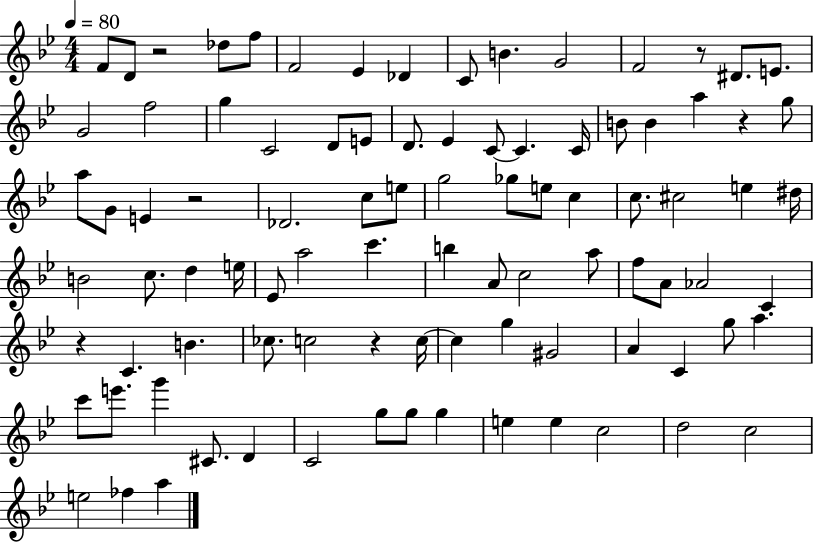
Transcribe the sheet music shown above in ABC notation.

X:1
T:
M:4/4
L:1/8
Q:1/4=80
K:Bb
F D z4 _d f | F4 E2 _D2 | C =B3 G4 | F4 z ^D3/2 =E3/2 |
G4 f4 | g2 C4 D =E | D3/2 E2 C- C3 C/2 | =B =B2 a2 z2 g |
a G =E2 z4 | _D6 c =e | g4 _g =e c2 | c3/2 ^c4 =e2 ^d/2 |
=B4 c3/2 d2 =e/2 | E a4 c'3 | =b2 A c4 a | f A _A4 C2 |
z2 C3 =B3 | _c3/2 =c4 z2 =c/2- | c2 g2 ^G4 | A2 C2 g a3 |
c' =e'3/2 g'2 ^C3/2 D2 | C4 g g g2 | =e2 =e2 c4 | d4 c4 |
=e4 _f2 a2 |]